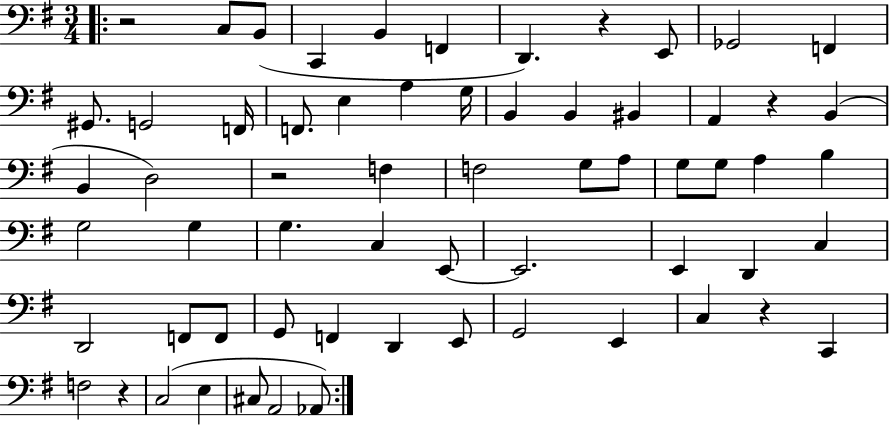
R/h C3/e B2/e C2/q B2/q F2/q D2/q. R/q E2/e Gb2/h F2/q G#2/e. G2/h F2/s F2/e. E3/q A3/q G3/s B2/q B2/q B#2/q A2/q R/q B2/q B2/q D3/h R/h F3/q F3/h G3/e A3/e G3/e G3/e A3/q B3/q G3/h G3/q G3/q. C3/q E2/e E2/h. E2/q D2/q C3/q D2/h F2/e F2/e G2/e F2/q D2/q E2/e G2/h E2/q C3/q R/q C2/q F3/h R/q C3/h E3/q C#3/e A2/h Ab2/e